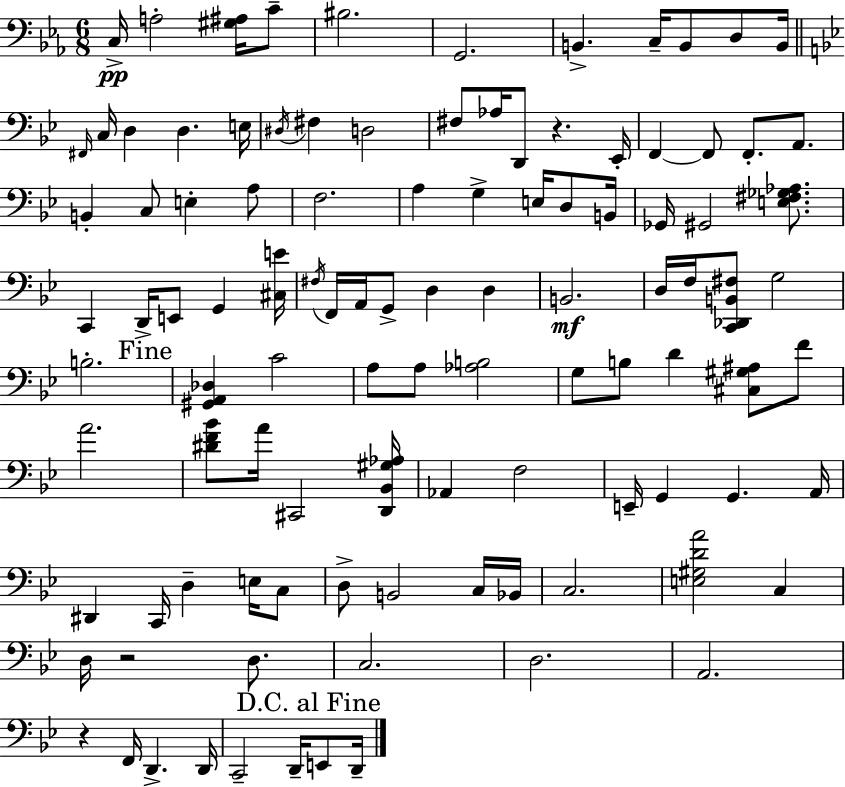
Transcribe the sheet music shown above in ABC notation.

X:1
T:
M:6/8
L:1/8
K:Cm clef=bass
!pp!!accent!C,/2 .=A,4 [^G,^A,]/2 !tenuto!C | ^B,6 | G,,6 | !accent!=B,,3 !tenuto!C,/2 =B,, D, =B,,/2 ||
K:Gm clef=bass
{^F,,/2} C,/2 D,2 D,3 =E,/2 | {/^D,/2} ^F,2 =D,4 | ^F, _A,/2 D,, z3 .E,,/2 | F,,2- F,, .F,,3/2 A,,3/2 |
.=B,,2 C, .=E,2 A, | F,6 | A,2 !accent!G,2 =E,/2 D, =B,,/2 | _G,,/2 ^G,,4 [=E,^F,_G,_A,]3/2 |
C,,2 !accent!D,,/2 =E,, G,,2 [^C,=E]/2 | {/^F,/2} =F,,/2 A,,/2 !accent!G,, D,2 D,2 | !mf!=B,,6 | D,/2 F,/2 [C,,_D,,=B,,^F,] G,4 |
.=B,6 "^Fine"| [^G,,A,,_D,]2 C4 | A, A, [_A,=B,]4 | G, =B, D2 [^C,^G,^A,] F |
A6 | [^DFB] A/2 ^C,,4 [=D,,B,,^G,_A,]/2 | _A,,2 F,4 | !tenuto!=E,,/2 G,,2 G,,3 A,,/2 |
^D,,2 C,,/2 !tenuto!=D,2 =E,/2 C, | !accent!D, =B,,4 C,/2 _B,,/2 | C,6 | [=E,^G,DA]4 C,2 |
D,/2 z4 D,3/2 | C,6 | D,6 | A,,6 |
z2 F,,/2 !accent!D,,3 D,,/2 | !tenuto!C,,4 !tenuto!D,,/2 =E,, !tenuto!D,,/2 "^D.C. al Fine"|]